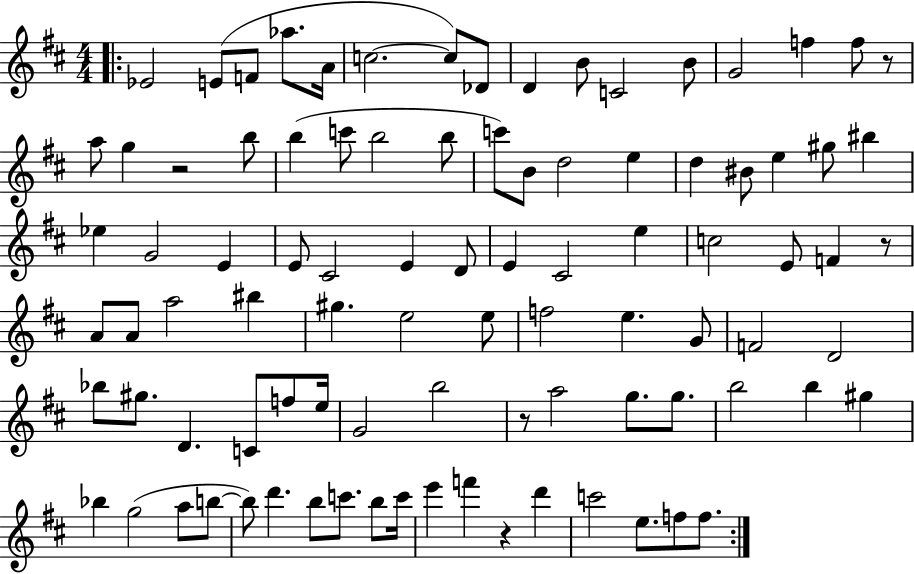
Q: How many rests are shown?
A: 5